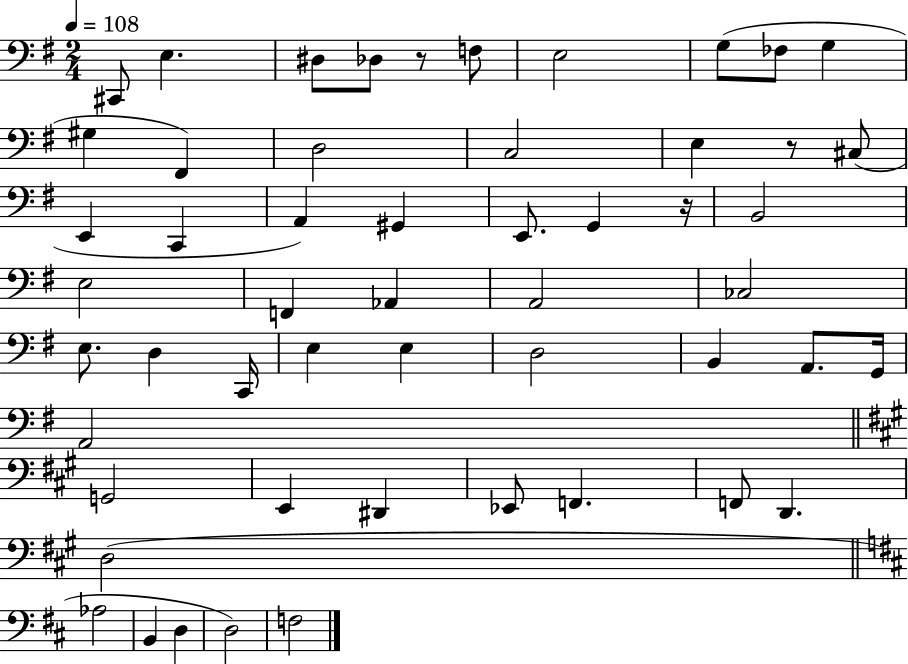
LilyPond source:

{
  \clef bass
  \numericTimeSignature
  \time 2/4
  \key g \major
  \tempo 4 = 108
  cis,8 e4. | dis8 des8 r8 f8 | e2 | g8( fes8 g4 | \break gis4 fis,4) | d2 | c2 | e4 r8 cis8( | \break e,4 c,4 | a,4) gis,4 | e,8. g,4 r16 | b,2 | \break e2 | f,4 aes,4 | a,2 | ces2 | \break e8. d4 c,16 | e4 e4 | d2 | b,4 a,8. g,16 | \break a,2 | \bar "||" \break \key a \major g,2 | e,4 dis,4 | ees,8 f,4. | f,8 d,4. | \break d2( | \bar "||" \break \key d \major aes2 | b,4 d4 | d2) | f2 | \break \bar "|."
}